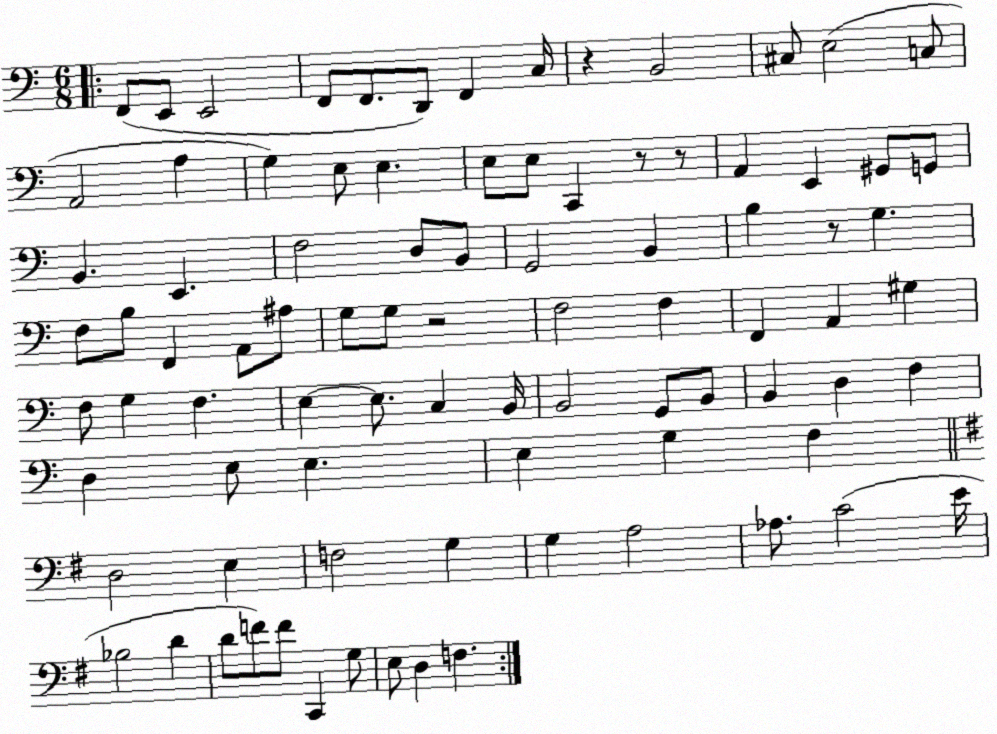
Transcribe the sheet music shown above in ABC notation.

X:1
T:
M:6/8
L:1/8
K:C clef=bass
|: (F,, E,, E,,4 | F,, F,,3/2 D,,) F,,2 C,/2 | z2 B,,4 | ^C, (E,4 =C, |
A,,4 A,2 | G,2) E, E,3 | E, E, C,,2 z z | A,,2 E,,2 ^G,, =G,, |
B,,3 E,,3 | F,4 D, B,, | G,,4 B,,2 | B,2 z G,3 |
F, B, F,,2 A,, ^A, | G, G, z4 | F,4 F,2 | F,,2 A,,2 ^G,2 |
F, G,2 F,3 | E,2- E,3/2 C,2 B,,/2 | B,,4 G,, B,, | B,,2 D,2 F,2 |
D,2 E, E,3 | E,2 G,2 F,2 ||
K:G clef=bass
D,4 E,2 | =F,4 G,2 | G,2 A,4 | _A,3/2 (C4 E/2 |
_B,4 D2 | D =F) =F C,,2 G, | E, D,2 =F,3 :|